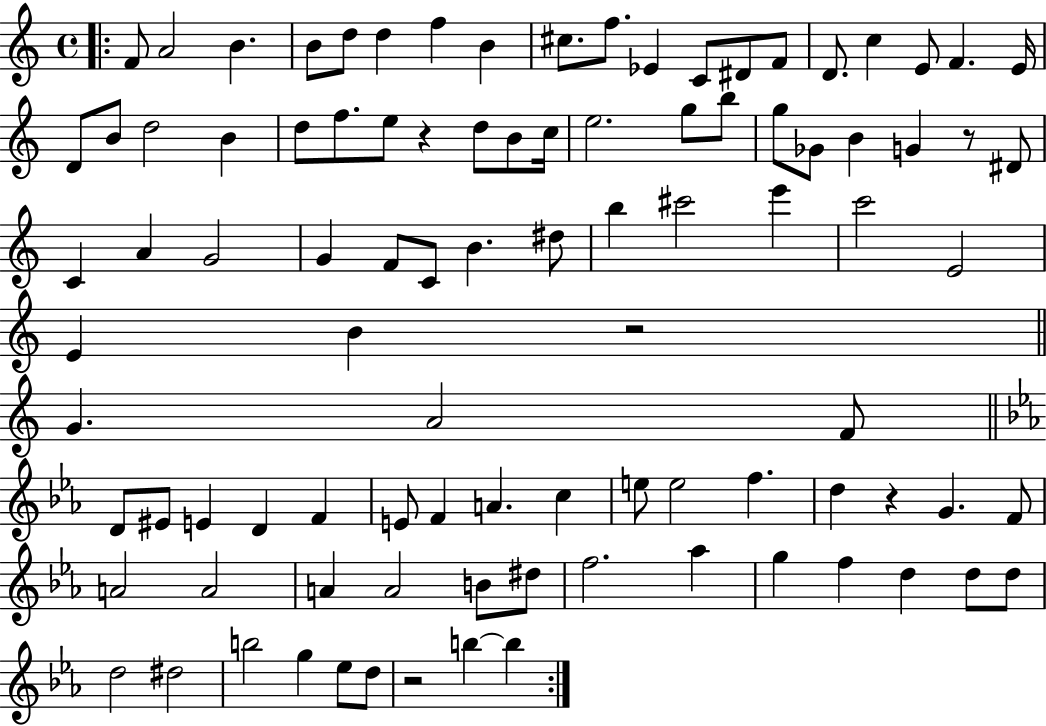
{
  \clef treble
  \time 4/4
  \defaultTimeSignature
  \key c \major
  \repeat volta 2 { \bar ".|:" f'8 a'2 b'4. | b'8 d''8 d''4 f''4 b'4 | cis''8. f''8. ees'4 c'8 dis'8 f'8 | d'8. c''4 e'8 f'4. e'16 | \break d'8 b'8 d''2 b'4 | d''8 f''8. e''8 r4 d''8 b'8 c''16 | e''2. g''8 b''8 | g''8 ges'8 b'4 g'4 r8 dis'8 | \break c'4 a'4 g'2 | g'4 f'8 c'8 b'4. dis''8 | b''4 cis'''2 e'''4 | c'''2 e'2 | \break e'4 b'4 r2 | \bar "||" \break \key a \minor g'4. a'2 f'8 | \bar "||" \break \key ees \major d'8 eis'8 e'4 d'4 f'4 | e'8 f'4 a'4. c''4 | e''8 e''2 f''4. | d''4 r4 g'4. f'8 | \break a'2 a'2 | a'4 a'2 b'8 dis''8 | f''2. aes''4 | g''4 f''4 d''4 d''8 d''8 | \break d''2 dis''2 | b''2 g''4 ees''8 d''8 | r2 b''4~ b''4 | }
}